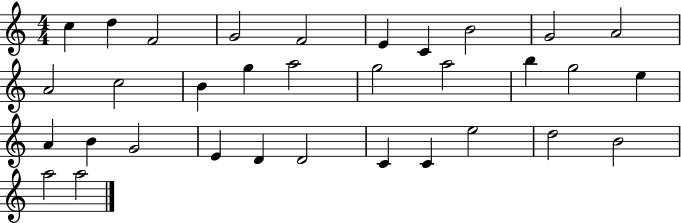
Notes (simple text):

C5/q D5/q F4/h G4/h F4/h E4/q C4/q B4/h G4/h A4/h A4/h C5/h B4/q G5/q A5/h G5/h A5/h B5/q G5/h E5/q A4/q B4/q G4/h E4/q D4/q D4/h C4/q C4/q E5/h D5/h B4/h A5/h A5/h